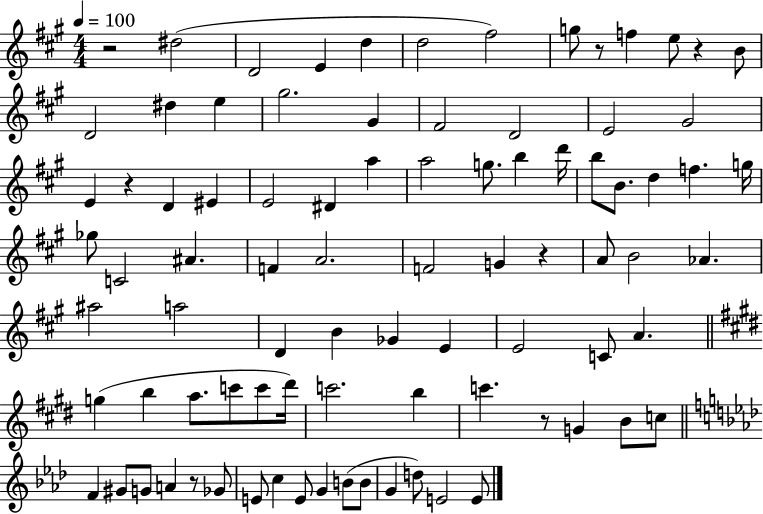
{
  \clef treble
  \numericTimeSignature
  \time 4/4
  \key a \major
  \tempo 4 = 100
  r2 dis''2( | d'2 e'4 d''4 | d''2 fis''2) | g''8 r8 f''4 e''8 r4 b'8 | \break d'2 dis''4 e''4 | gis''2. gis'4 | fis'2 d'2 | e'2 gis'2 | \break e'4 r4 d'4 eis'4 | e'2 dis'4 a''4 | a''2 g''8. b''4 d'''16 | b''8 b'8. d''4 f''4. g''16 | \break ges''8 c'2 ais'4. | f'4 a'2. | f'2 g'4 r4 | a'8 b'2 aes'4. | \break ais''2 a''2 | d'4 b'4 ges'4 e'4 | e'2 c'8 a'4. | \bar "||" \break \key e \major g''4( b''4 a''8. c'''8 c'''8 dis'''16) | c'''2. b''4 | c'''4. r8 g'4 b'8 c''8 | \bar "||" \break \key aes \major f'4 gis'8 g'8 a'4 r8 ges'8 | e'8 c''4 e'8 g'4 b'8( b'8 | g'4 d''8) e'2 e'8 | \bar "|."
}